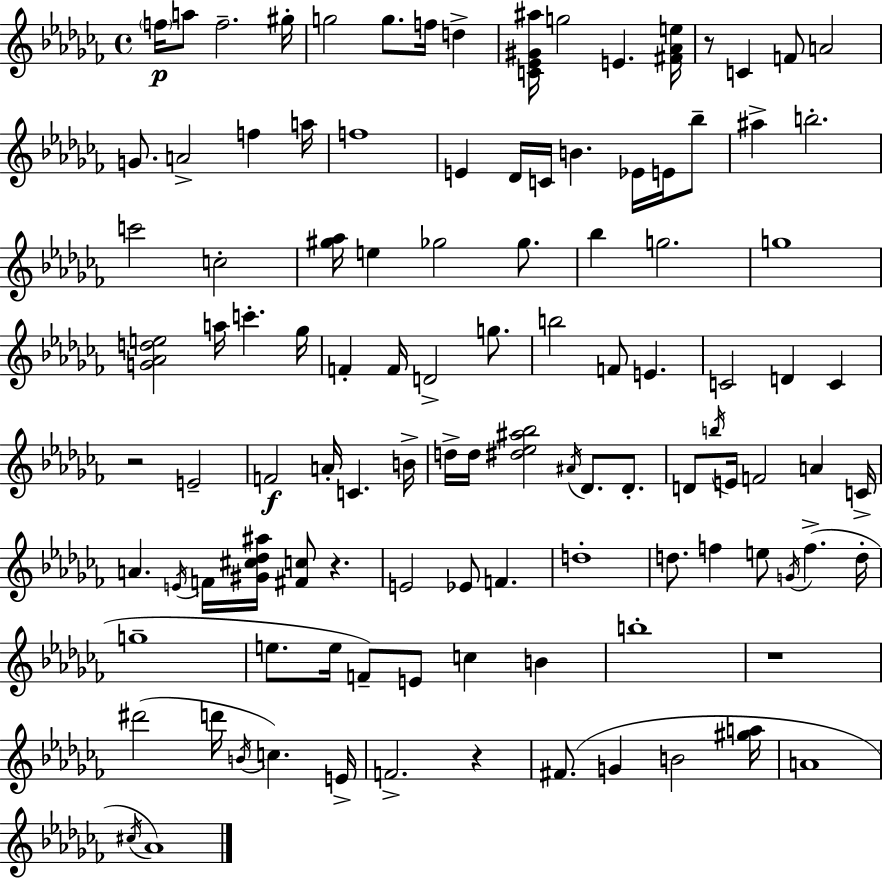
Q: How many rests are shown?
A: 5